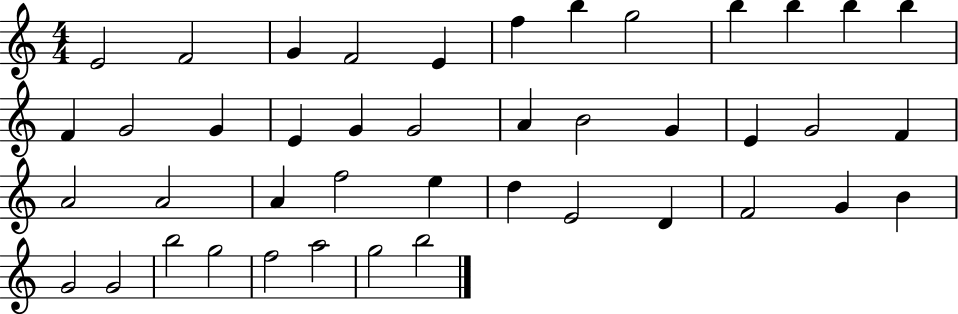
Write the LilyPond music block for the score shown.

{
  \clef treble
  \numericTimeSignature
  \time 4/4
  \key c \major
  e'2 f'2 | g'4 f'2 e'4 | f''4 b''4 g''2 | b''4 b''4 b''4 b''4 | \break f'4 g'2 g'4 | e'4 g'4 g'2 | a'4 b'2 g'4 | e'4 g'2 f'4 | \break a'2 a'2 | a'4 f''2 e''4 | d''4 e'2 d'4 | f'2 g'4 b'4 | \break g'2 g'2 | b''2 g''2 | f''2 a''2 | g''2 b''2 | \break \bar "|."
}